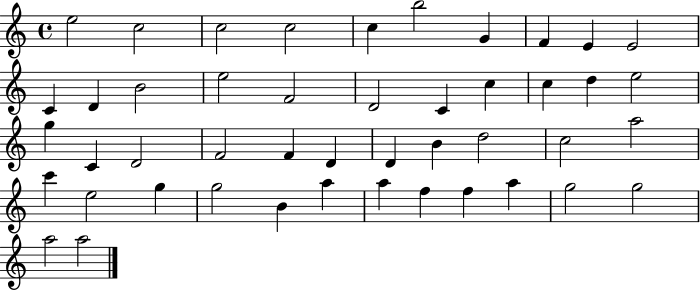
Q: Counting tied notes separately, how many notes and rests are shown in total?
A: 46